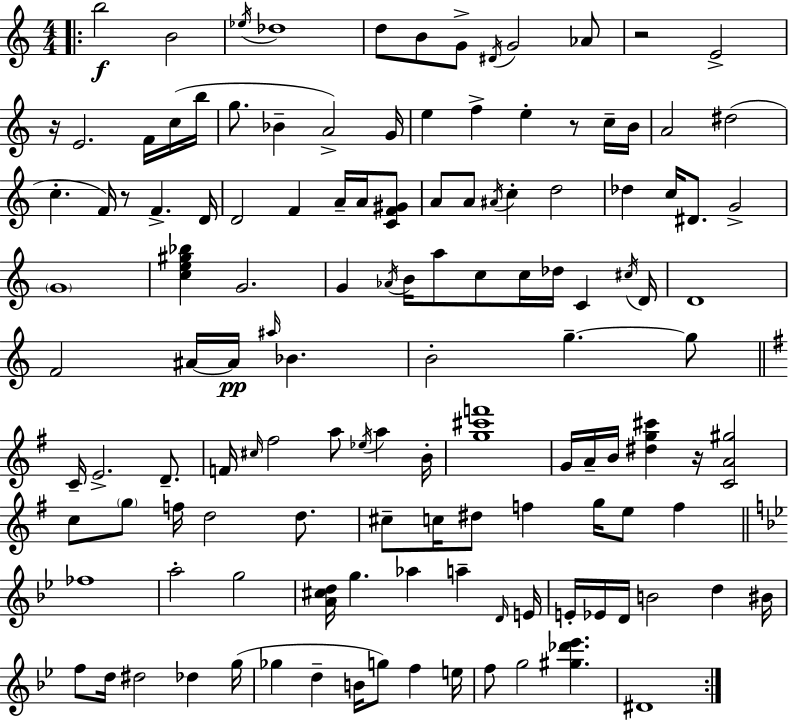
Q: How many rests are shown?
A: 5